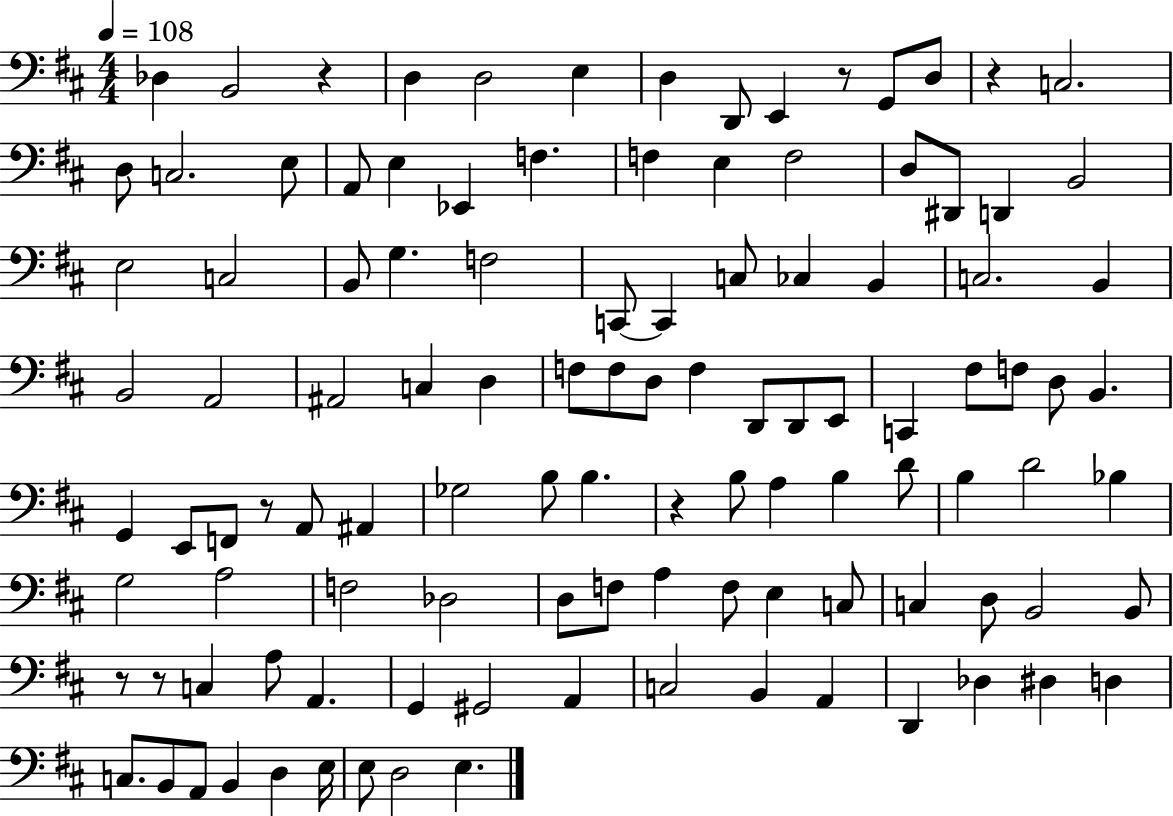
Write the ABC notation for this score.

X:1
T:
M:4/4
L:1/8
Q:1/4=108
K:D clef=bass
_D,2 B,,4 z2 | D,2 D,4 E,2 | D,2 D,, E,,2 z G,, D, | z2 =C,6 |
D, =C,6 E, | A,, E,2 _E,,2 =F,3 | =F,2 E,2 =F,4 | D, ^D,, =D,,2 B,,4 |
E,4 =C,4 | B,, G,3 =F,4 | =C,,- =C,,2 =C, _C,2 B,,2 | =C,6 B,,2 |
B,,4 A,,4 | ^A,,4 =C,2 D,2 | =F, =F, D, =F,2 D,, D,, E,, | =C,,2 F, =F, D, B,,3 |
G,,2 E,, =F,, z A,, ^A,,2 | _G,4 B, B,3 | z2 B, A,2 B,2 D | B,2 D4 _B,2 |
G,4 A,4 | =F,4 _D,4 | D, =F, A,2 =F, E,2 =C, | =C,2 D, B,,4 B,, |
z z =C,2 A, A,,3 | G,,2 ^G,,4 A,,2 | =C,4 B,,2 A,,2 | D,,2 _D,2 ^D,2 =D,2 |
=C,3/2 B,, A,, B,,2 D,2 E,/2 | E, D,4 E,3 |]